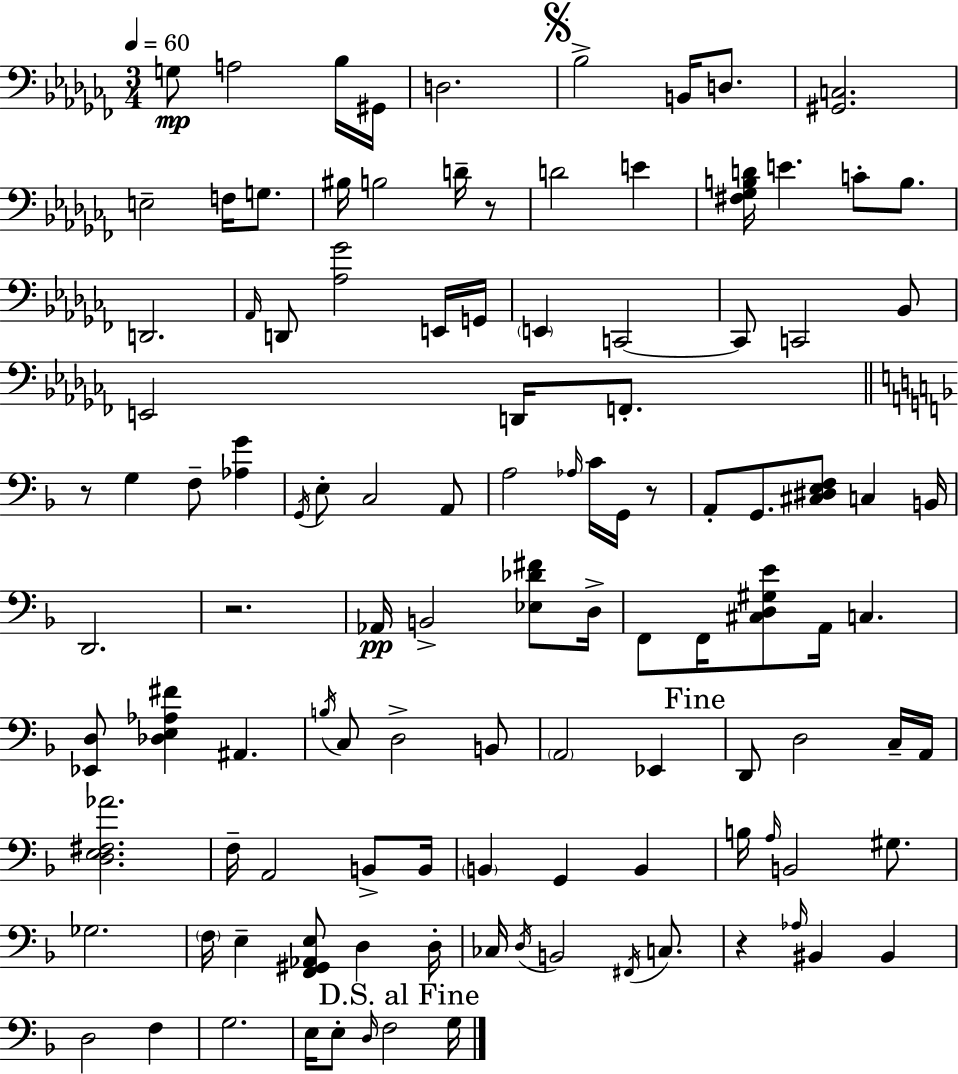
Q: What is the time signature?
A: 3/4